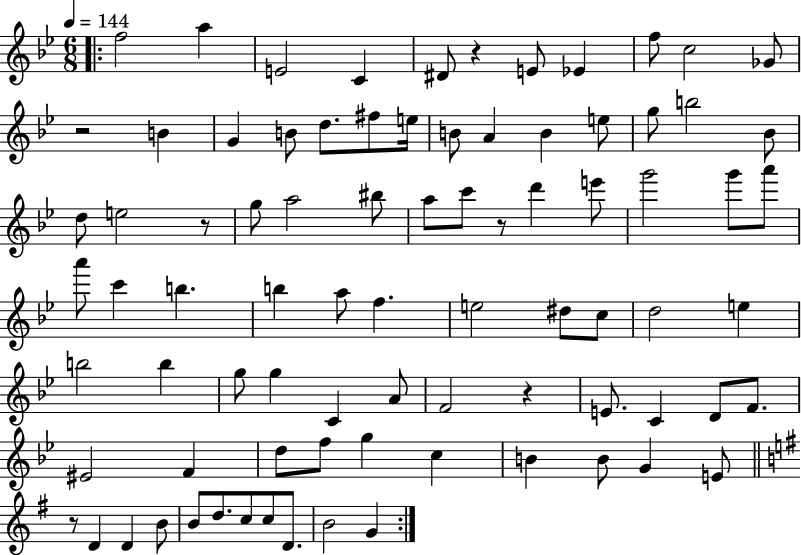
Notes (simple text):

F5/h A5/q E4/h C4/q D#4/e R/q E4/e Eb4/q F5/e C5/h Gb4/e R/h B4/q G4/q B4/e D5/e. F#5/e E5/s B4/e A4/q B4/q E5/e G5/e B5/h Bb4/e D5/e E5/h R/e G5/e A5/h B#5/e A5/e C6/e R/e D6/q E6/e G6/h G6/e A6/e A6/e C6/q B5/q. B5/q A5/e F5/q. E5/h D#5/e C5/e D5/h E5/q B5/h B5/q G5/e G5/q C4/q A4/e F4/h R/q E4/e. C4/q D4/e F4/e. E#4/h F4/q D5/e F5/e G5/q C5/q B4/q B4/e G4/q E4/e R/e D4/q D4/q B4/e B4/e D5/e. C5/e C5/e D4/e. B4/h G4/q